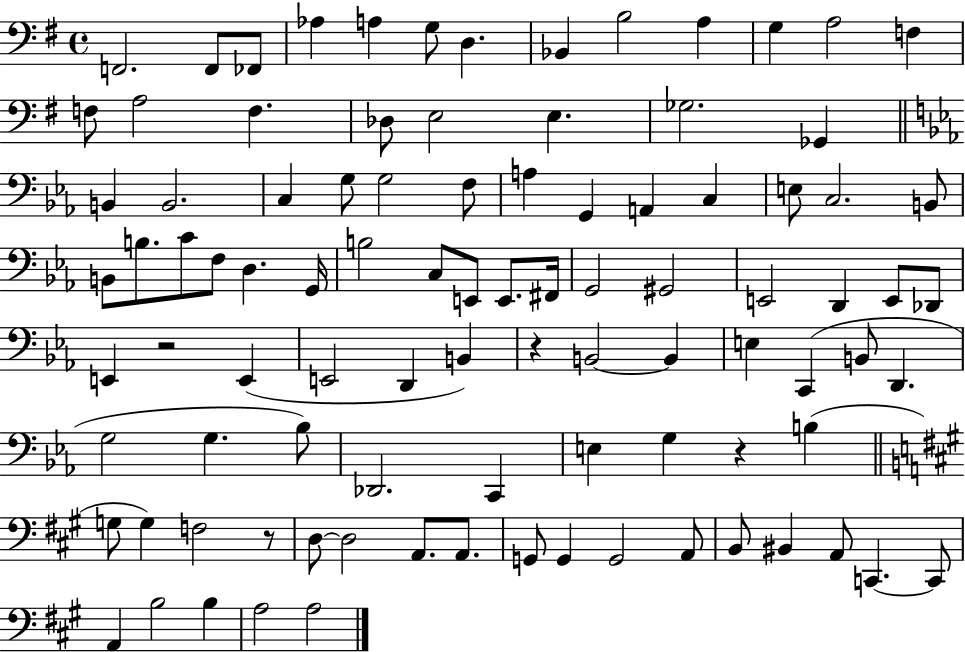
X:1
T:
M:C
L:1/8
K:G clef=bass
=F,,6 =F,, _F,, | _A,2 =A,2 G, D,3 | _B,,2 =B,4 A,2 | G,2 A,4 =F,2 |
=F, A,4 =F,3 | _D, E,4 E,3 | _G,6 _G,,2 ||
K:Eb clef=bass
=B,,2 =B,,6 | C,2 G, G,4 F, | =A,2 G,,2 =A,,2 C,2 | =E, C,6 =B,, |
=B,, =B,3/2 C F, D,3 G,,/2 | =B,4 C, =E,, =E,,3/2 ^F,,/2 | G,,4 ^G,,4 | =E,,4 D,,2 =E,, _D,, |
=E,,2 z4 (=E,,2 | =E,,4 D,,2 =B,,2) | z2 =B,,4- =B,,2 | =E,2 (C,,2 =B,, D,,3 |
G,4 G,3 B,) | _D,,6 C,,2 | =E,2 G,2 z2 (=B,2 ||
K:A clef=bass
=G, =G,2) =F,4 z | D,- D,4 A,,3/2 A,,3/2 | =G,, =G,,2 =G,,4 A,, | B,, ^B,,2 A,, =C,,3- =C,, |
A,,2 B,4 B,2 | A,4 A,4 |]